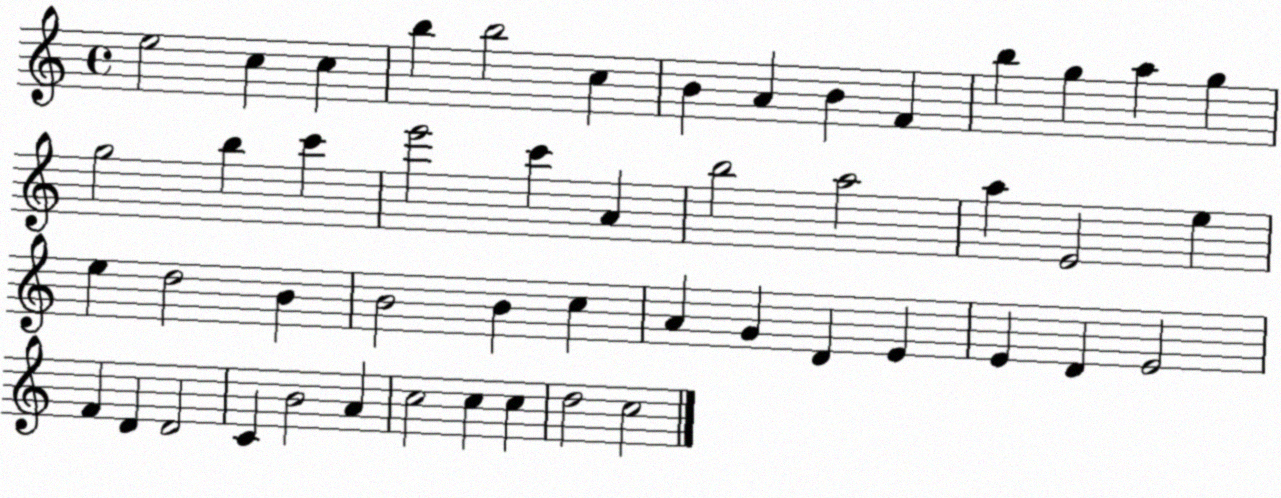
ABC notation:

X:1
T:
M:C
L:1/8
K:C
e4 c2 c2 | b2 b4 c2 | B2 A2 B2 F2 | b2 g2 a2 g2 |
g4 b2 c'2 | e'4 c'2 A2 | b4 a4 | a2 E4 e2 |
e2 d4 B2 | B4 B2 c2 | A2 G2 D2 E2 | E2 D2 E4 |
F2 D2 D4 | C2 B4 A2 | c4 c2 c2 | d4 c4 |]